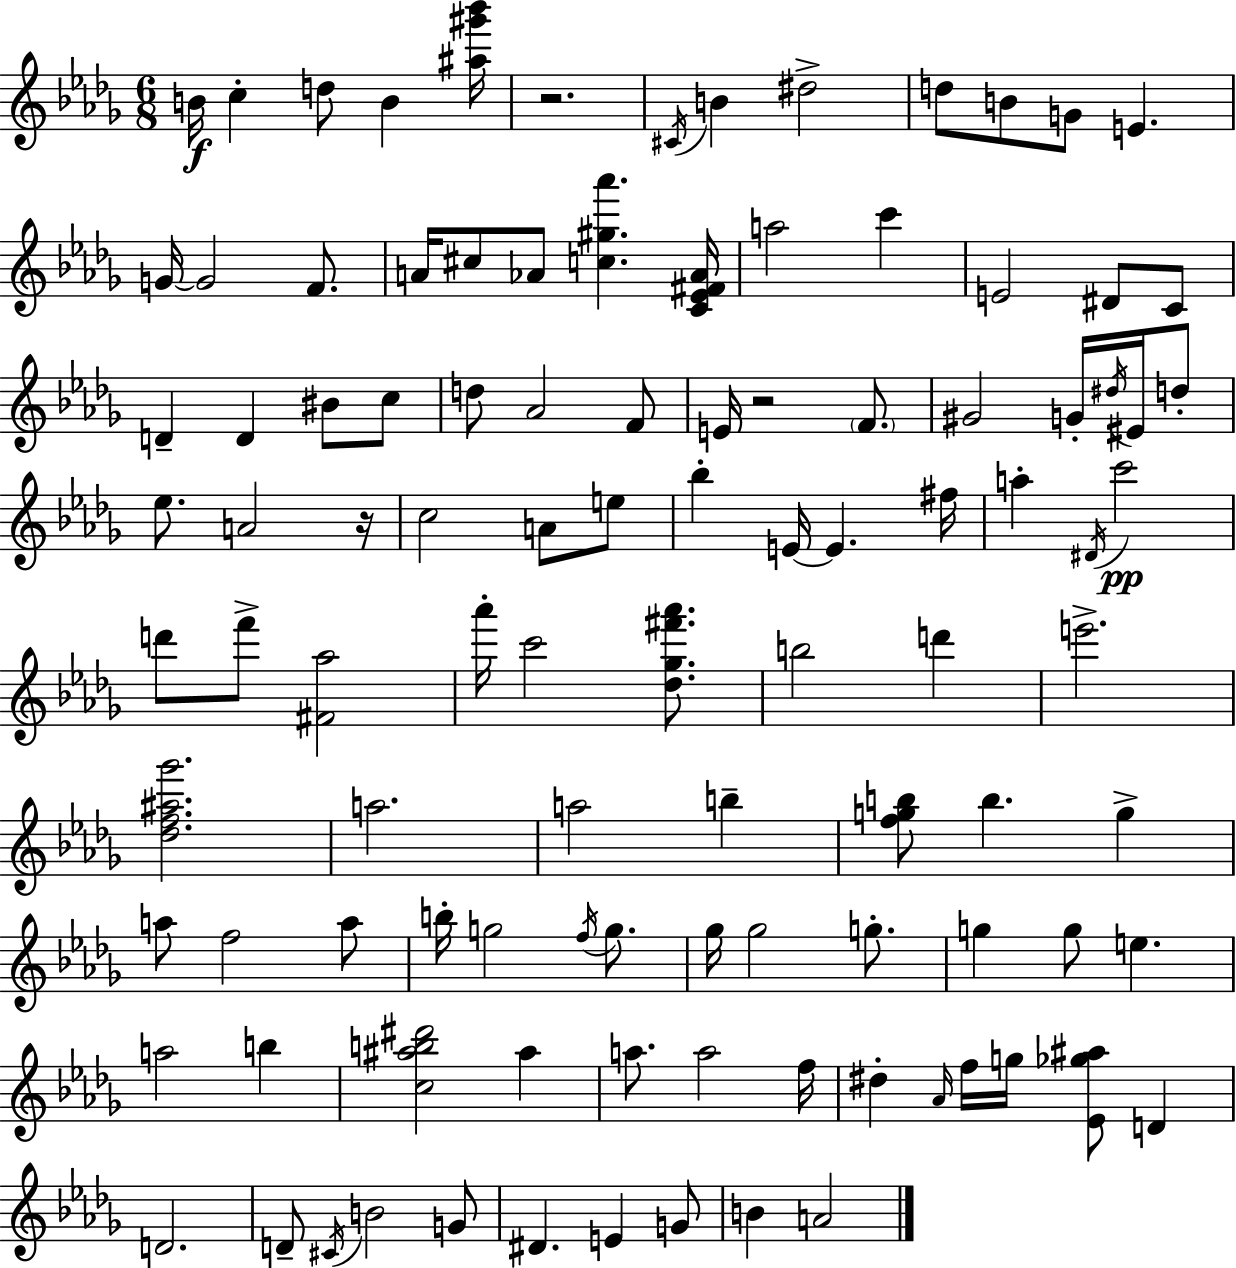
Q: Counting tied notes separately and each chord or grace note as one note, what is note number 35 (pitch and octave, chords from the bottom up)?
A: G#4